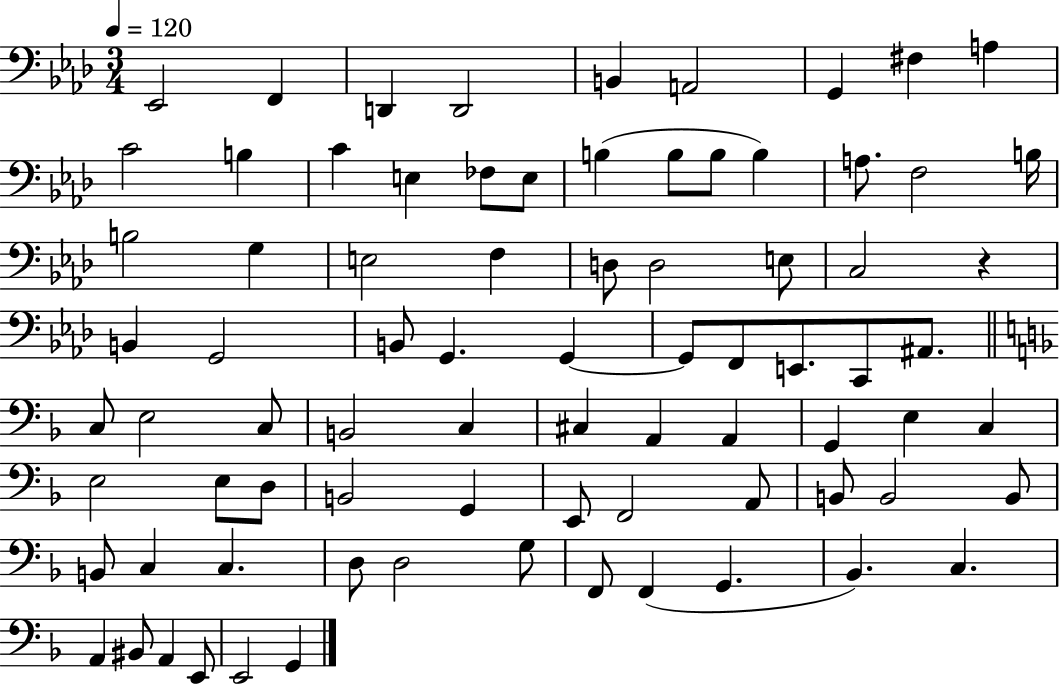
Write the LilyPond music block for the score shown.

{
  \clef bass
  \numericTimeSignature
  \time 3/4
  \key aes \major
  \tempo 4 = 120
  ees,2 f,4 | d,4 d,2 | b,4 a,2 | g,4 fis4 a4 | \break c'2 b4 | c'4 e4 fes8 e8 | b4( b8 b8 b4) | a8. f2 b16 | \break b2 g4 | e2 f4 | d8 d2 e8 | c2 r4 | \break b,4 g,2 | b,8 g,4. g,4~ | g,8 f,8 e,8. c,8 ais,8. | \bar "||" \break \key f \major c8 e2 c8 | b,2 c4 | cis4 a,4 a,4 | g,4 e4 c4 | \break e2 e8 d8 | b,2 g,4 | e,8 f,2 a,8 | b,8 b,2 b,8 | \break b,8 c4 c4. | d8 d2 g8 | f,8 f,4( g,4. | bes,4.) c4. | \break a,4 bis,8 a,4 e,8 | e,2 g,4 | \bar "|."
}